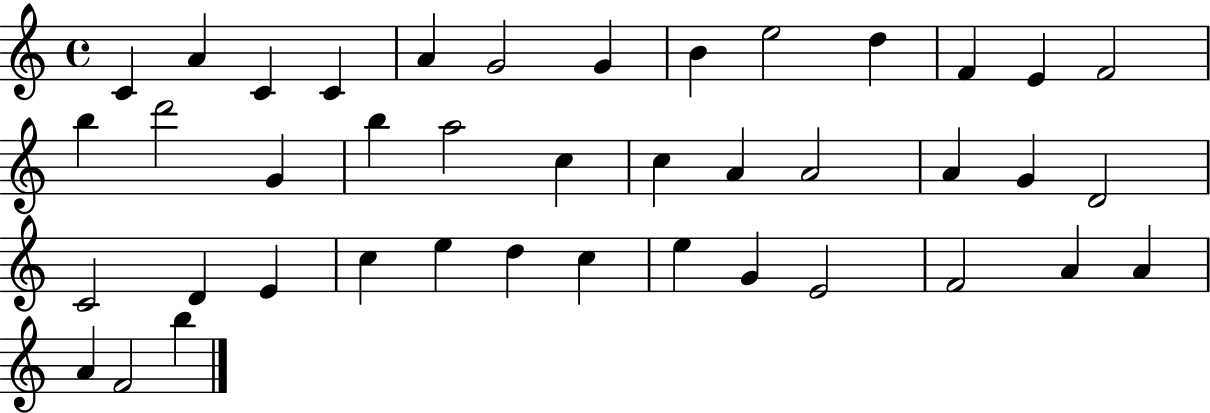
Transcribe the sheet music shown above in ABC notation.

X:1
T:
M:C
L:1/8
K:C
C2 A2 C2 C2 | A2 G4 G2 | B2 e4 d2 | F2 E2 F4 |
b2 d'4 G2 | b2 a4 c2 | c2 A2 A4 | A2 G2 D4 |
C4 D2 E2 | c2 e2 d2 c2 | e2 G2 E4 | F4 A2 A2 |
A2 F4 b2 |]